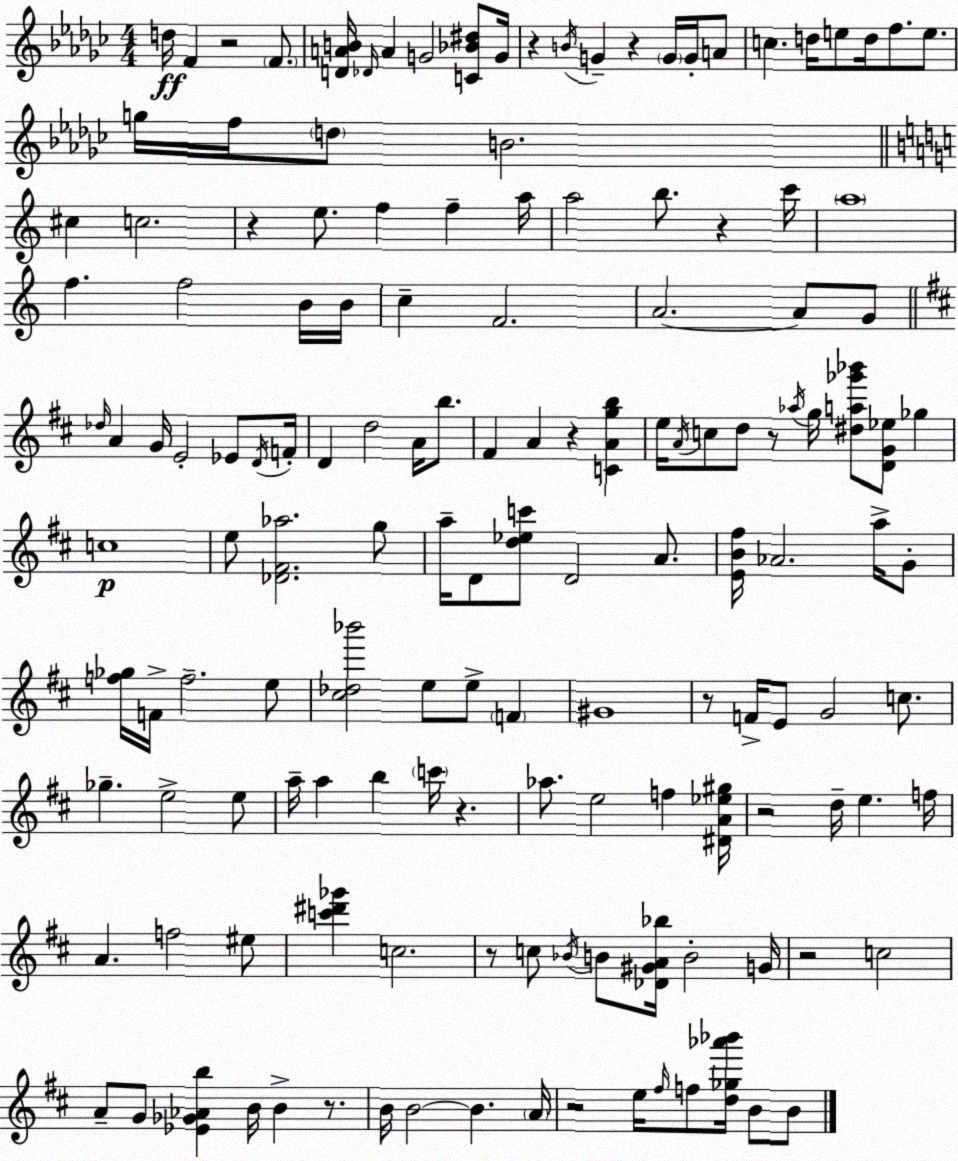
X:1
T:
M:4/4
L:1/8
K:Ebm
!ff!=d/2 F2 z4 F3/2 | [=D=A=B]/2 {_D/2} =A2 =G4 [=C_B^d] =G/2 | z2 {/=B/2} !tenuto!=G2 z2 =G/2 .=G/2 =A | =c3 =d/2 =e =d/2 f3/2 =e3/2 |
=g/2 f/2 =d =B6 ||
K:Am
^c2 =c6 | z2 e3/2 f2 !tenuto!f2 a/2 | a4 b3/2 z2 c'/2 | a8 |
f3 f4 B/2 B/2 | !tenuto!c2 F6 | A6- A G ||
K:Bm
{_d/2} A2 G/2 .E4 _E {/=D/2} .=F/2 | D2 d4 A/2 b3/2 | F2 A2 z2 [=CAgb]2 | e/2 {/A/2} =c d z {/_a/2} g/2 [^d=a_g'_b'] [=D=G_e] _g2 |
!p!=c8 | e [_DF_a]6 g | !tenuto!a/2 D [d_e=c'] D4 A3/2 | [EBf]/2 _A6 !accent!=a/2 .G |
[=f_g]/2 !accent!=F/2 !tenuto!=f6 e | [c_d_b']4 e !accent!e =F2 | ^G8 | z !accent!=F/2 E G4 =c3/2 |
!tenuto!_g3 !accent!e4 e | !tenuto!a/2 a2 b2 =c'/2 z3 | _a3/2 e4 =f2 [^D=A_e^g]/2 | z4 !tenuto!d/2 e3 =f/2 |
A3 =f4 ^e | [=c'^d'_g']2 =c6 | z =c {/_B/2} =B [_D^GA_b]/2 .=B4 =G/2 | z4 =c4 |
!tenuto!A G [_E_G_Ab]2 B/2 !accent!B2 z3/2 | B/2 B4- B3 A/2 | z4 e/2 {f/2} =f [d_g_a'_b']/2 =B =B |]